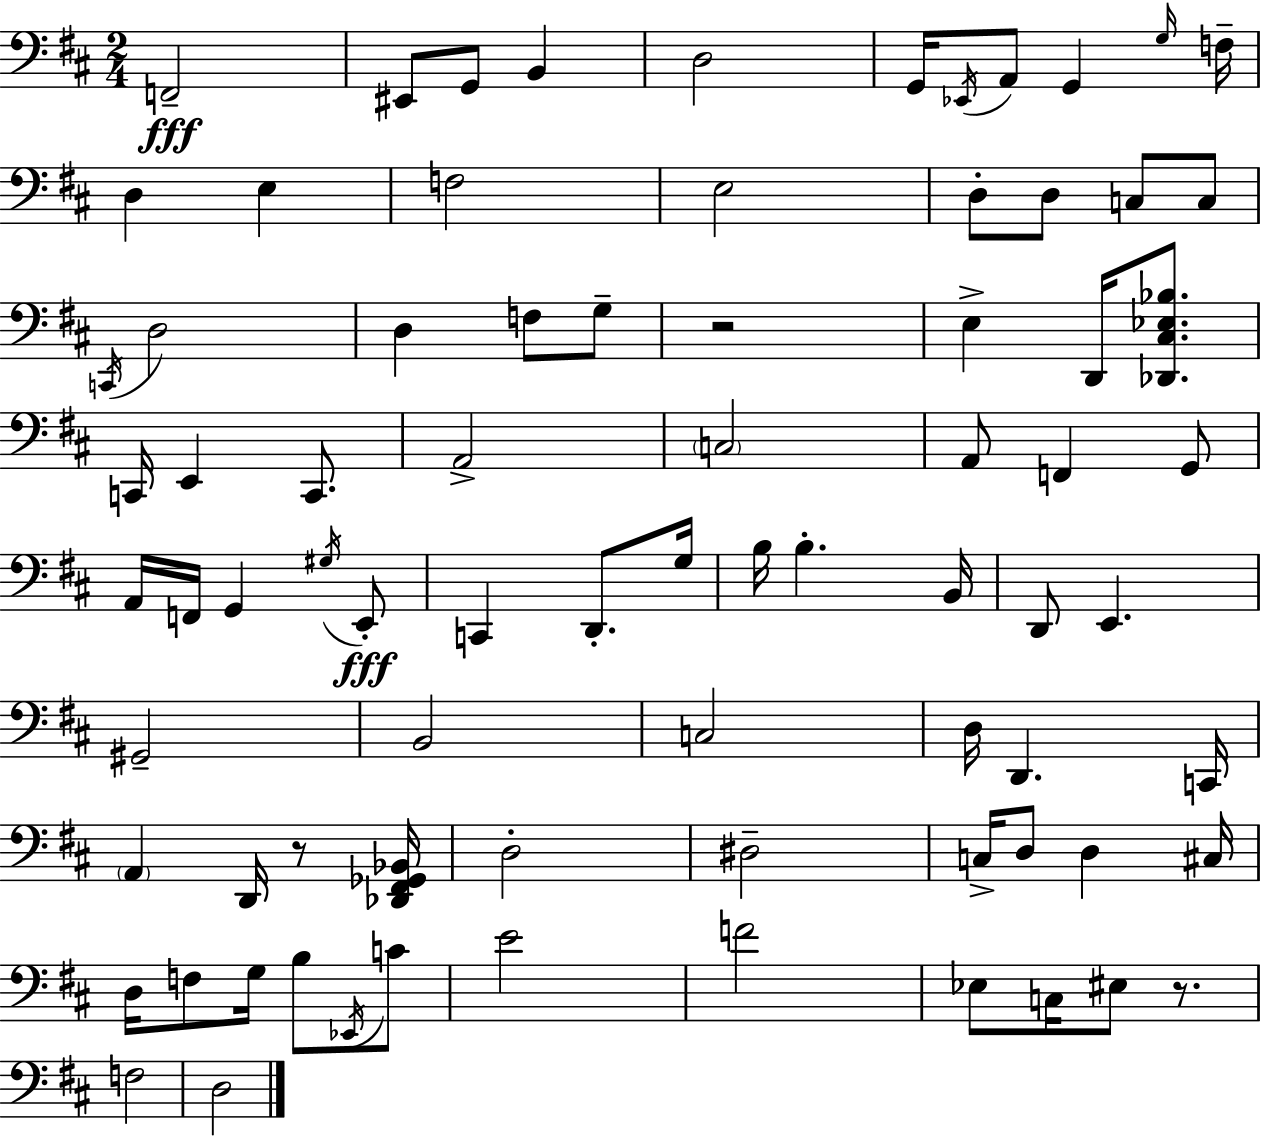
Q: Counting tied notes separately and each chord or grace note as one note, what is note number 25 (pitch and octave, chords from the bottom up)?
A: E3